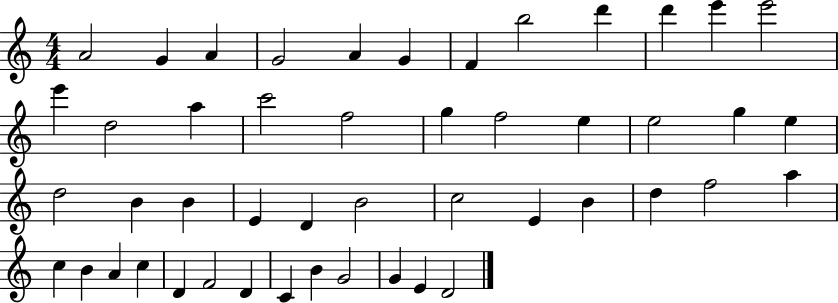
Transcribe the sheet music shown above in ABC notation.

X:1
T:
M:4/4
L:1/8
K:C
A4 G2 A2 | G4 A2 G2 | F2 b4 d'2 | d'2 e'2 e'4 |
e'2 d4 a2 | c'4 f4 | g2 f4 e2 | e4 g2 e2 |
d4 B2 B2 | E2 D2 B4 | c4 E2 B2 | d2 f4 a2 |
c2 B2 A2 c2 | D2 F4 D2 | C2 B2 G4 | G2 E2 D4 |]